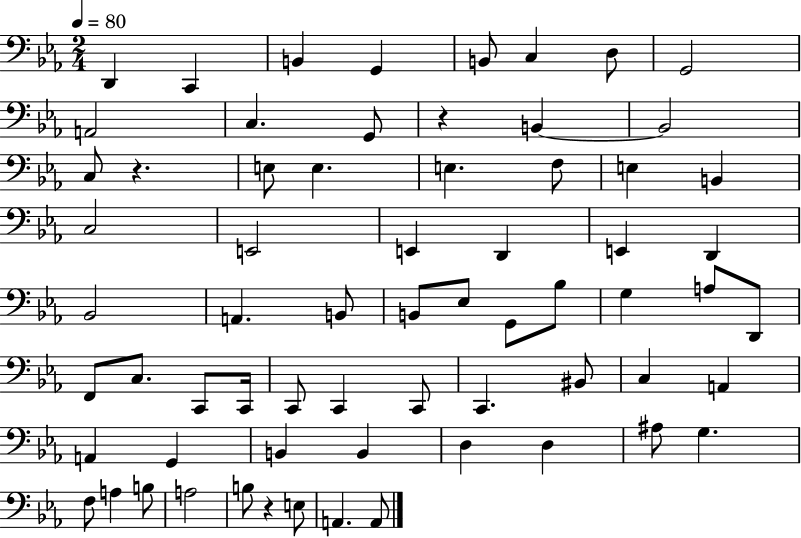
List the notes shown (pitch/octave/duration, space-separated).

D2/q C2/q B2/q G2/q B2/e C3/q D3/e G2/h A2/h C3/q. G2/e R/q B2/q B2/h C3/e R/q. E3/e E3/q. E3/q. F3/e E3/q B2/q C3/h E2/h E2/q D2/q E2/q D2/q Bb2/h A2/q. B2/e B2/e Eb3/e G2/e Bb3/e G3/q A3/e D2/e F2/e C3/e. C2/e C2/s C2/e C2/q C2/e C2/q. B#2/e C3/q A2/q A2/q G2/q B2/q B2/q D3/q D3/q A#3/e G3/q. F3/e A3/q B3/e A3/h B3/e R/q E3/e A2/q. A2/e